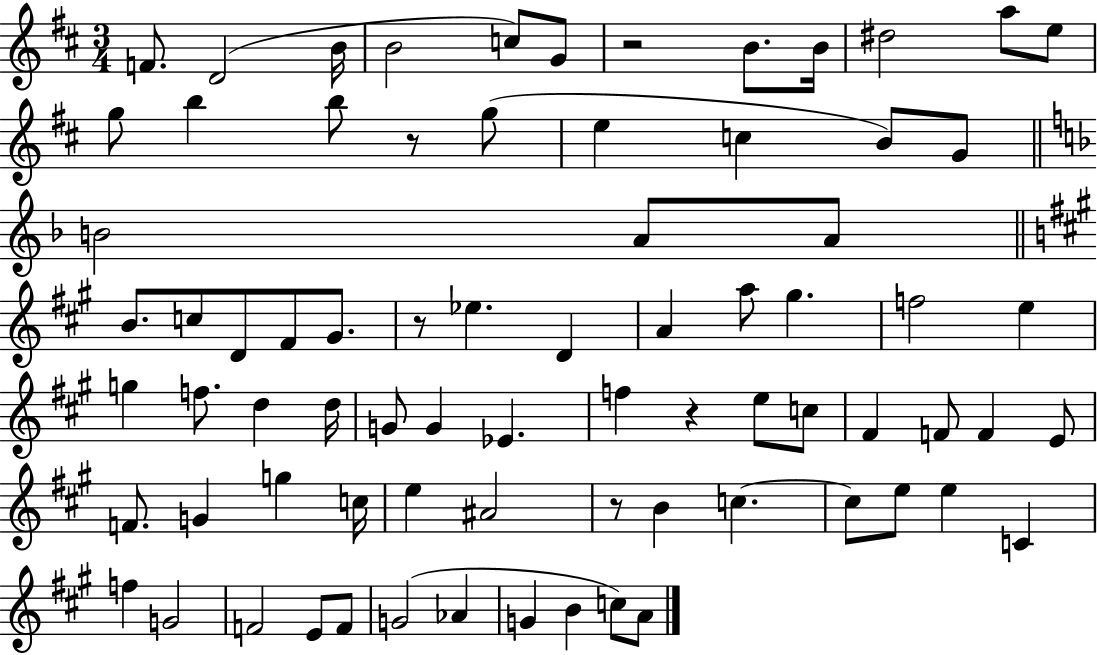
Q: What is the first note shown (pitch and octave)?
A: F4